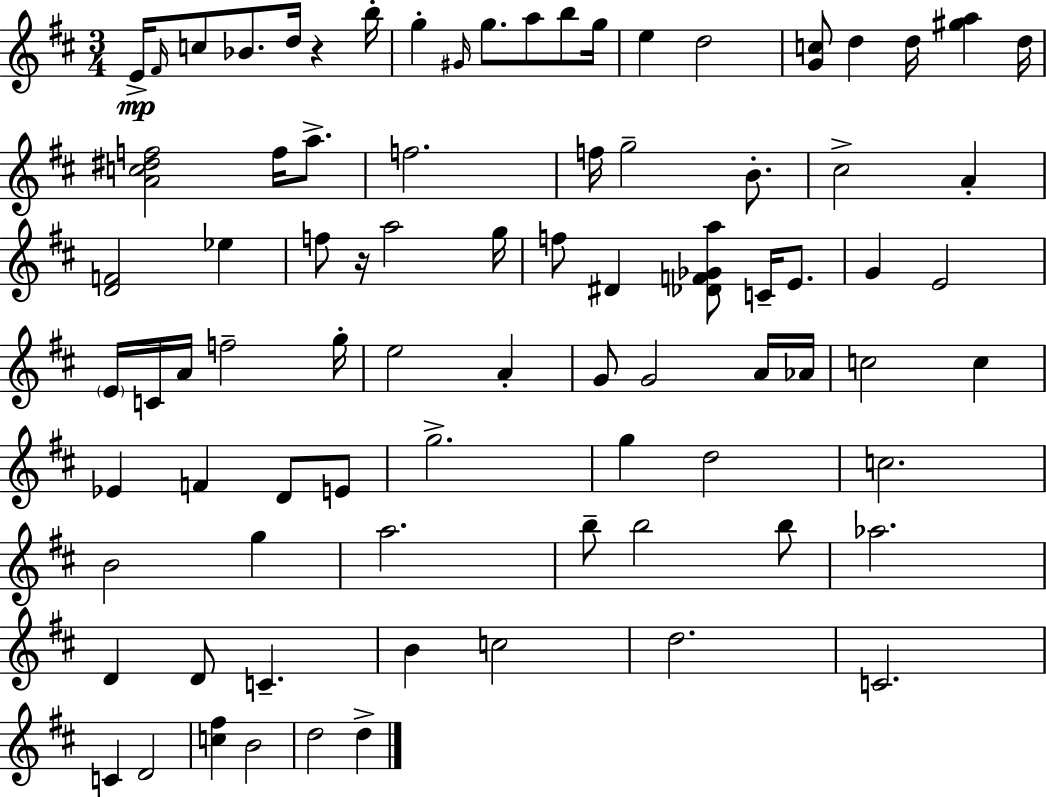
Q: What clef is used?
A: treble